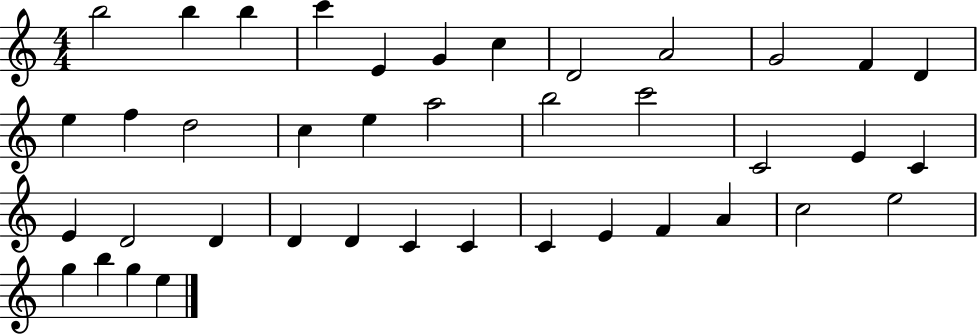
{
  \clef treble
  \numericTimeSignature
  \time 4/4
  \key c \major
  b''2 b''4 b''4 | c'''4 e'4 g'4 c''4 | d'2 a'2 | g'2 f'4 d'4 | \break e''4 f''4 d''2 | c''4 e''4 a''2 | b''2 c'''2 | c'2 e'4 c'4 | \break e'4 d'2 d'4 | d'4 d'4 c'4 c'4 | c'4 e'4 f'4 a'4 | c''2 e''2 | \break g''4 b''4 g''4 e''4 | \bar "|."
}